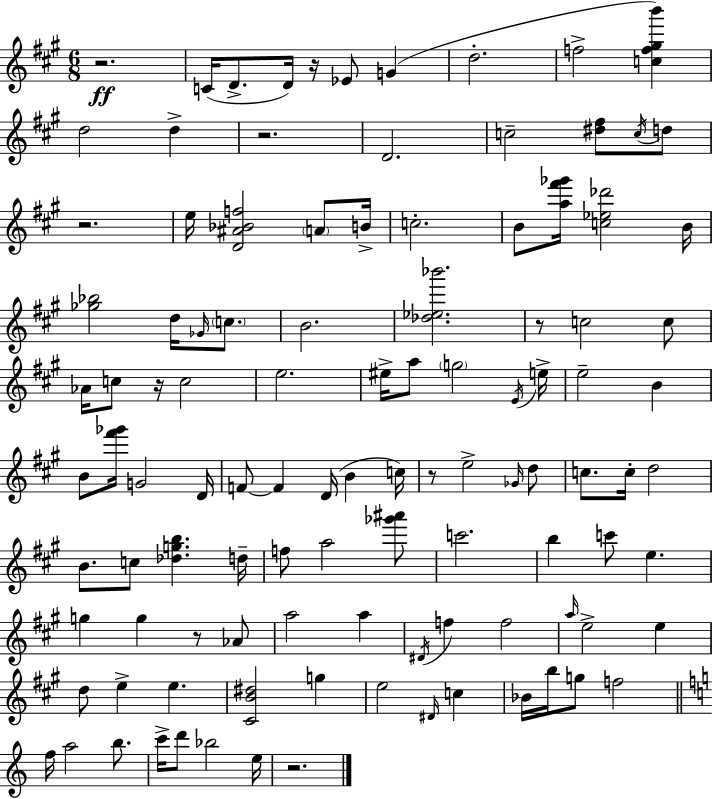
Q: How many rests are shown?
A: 9